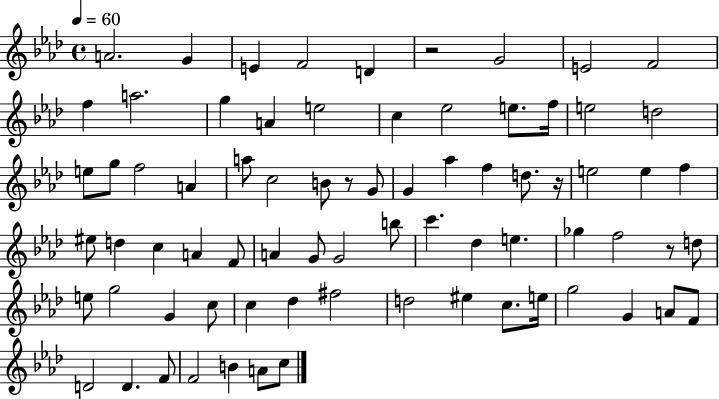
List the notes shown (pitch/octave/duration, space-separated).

A4/h. G4/q E4/q F4/h D4/q R/h G4/h E4/h F4/h F5/q A5/h. G5/q A4/q E5/h C5/q Eb5/h E5/e. F5/s E5/h D5/h E5/e G5/e F5/h A4/q A5/e C5/h B4/e R/e G4/e G4/q Ab5/q F5/q D5/e. R/s E5/h E5/q F5/q E#5/e D5/q C5/q A4/q F4/e A4/q G4/e G4/h B5/e C6/q. Db5/q E5/q. Gb5/q F5/h R/e D5/e E5/e G5/h G4/q C5/e C5/q Db5/q F#5/h D5/h E#5/q C5/e. E5/s G5/h G4/q A4/e F4/e D4/h D4/q. F4/e F4/h B4/q A4/e C5/e